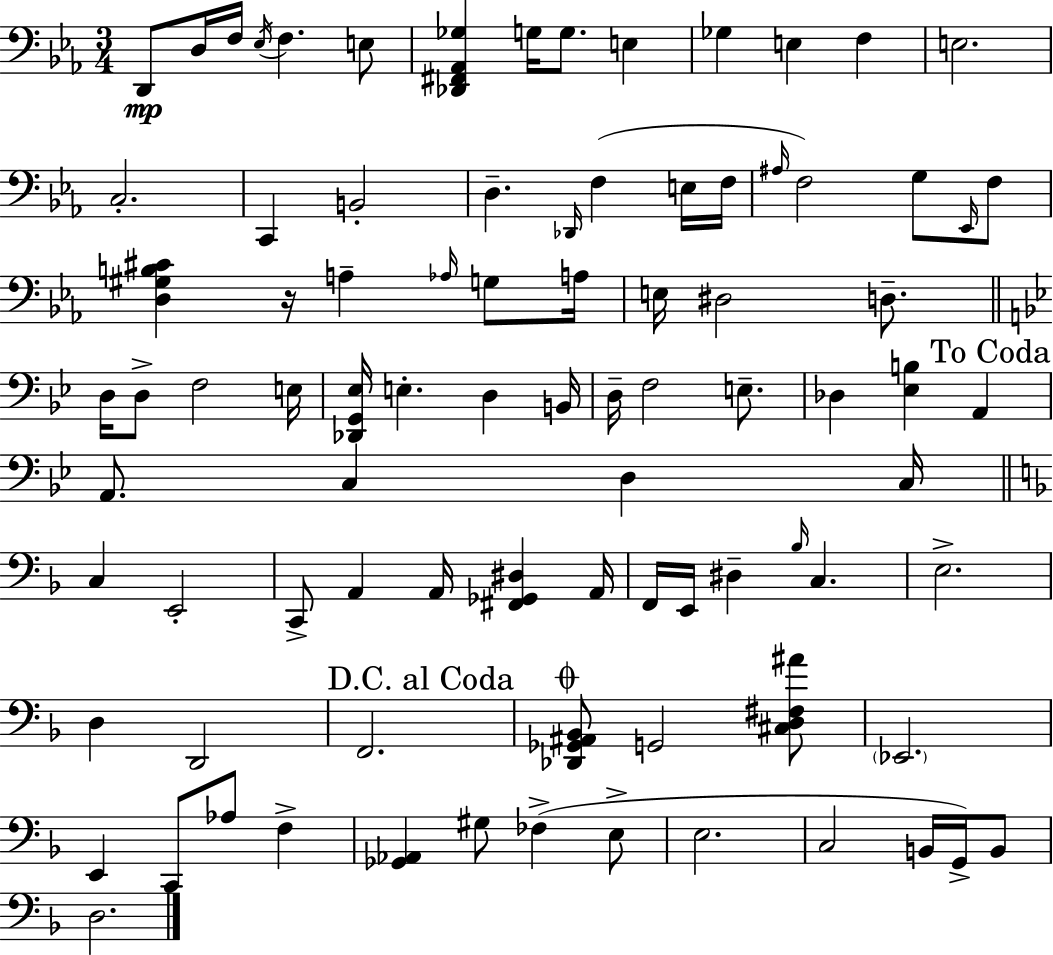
D2/e D3/s F3/s {Eb3/s} F3/q. E3/e [Db2,F#2,Ab2,Gb3]/q G3/s G3/e. E3/q Gb3/q E3/q F3/q E3/h. C3/h. C2/q B2/h D3/q. {Db2/s} F3/q E3/s F3/s {A#3/s} F3/h G3/e {Eb2/s} F3/e [D3,G#3,B3,C#4]/q R/s A3/q {Ab3/s} G3/e A3/s E3/s D#3/h D3/e. D3/s D3/e F3/h E3/s [Db2,G2,Eb3]/s E3/q. D3/q B2/s D3/s F3/h E3/e. Db3/q [Eb3,B3]/q A2/q A2/e. C3/q D3/q C3/s C3/q E2/h C2/e A2/q A2/s [F#2,Gb2,D#3]/q A2/s F2/s E2/s D#3/q {Bb3/s} C3/q. E3/h. D3/q D2/h F2/h. [Db2,Gb2,A#2,Bb2]/e G2/h [C#3,D3,F#3,A#4]/e Eb2/h. E2/q C2/e Ab3/e F3/q [Gb2,Ab2]/q G#3/e Fb3/q E3/e E3/h. C3/h B2/s G2/s B2/e D3/h.